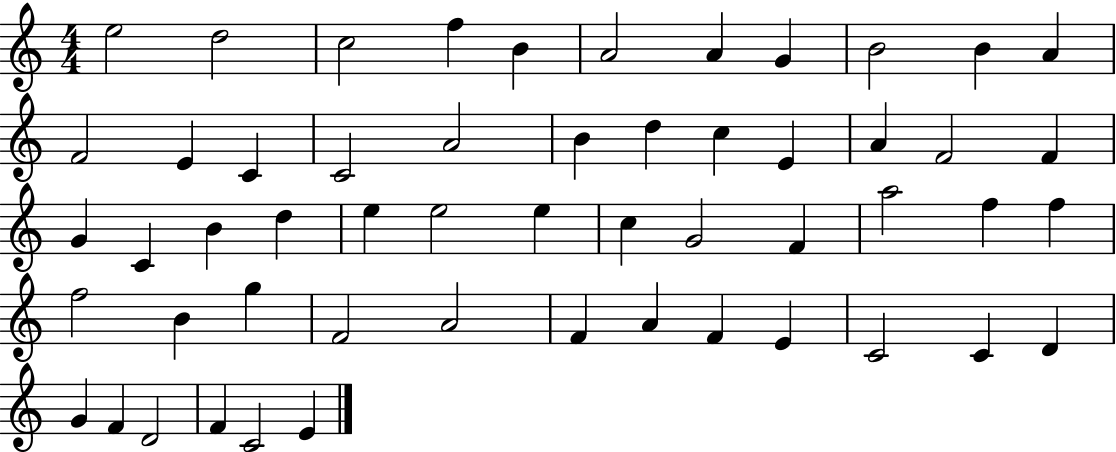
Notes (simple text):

E5/h D5/h C5/h F5/q B4/q A4/h A4/q G4/q B4/h B4/q A4/q F4/h E4/q C4/q C4/h A4/h B4/q D5/q C5/q E4/q A4/q F4/h F4/q G4/q C4/q B4/q D5/q E5/q E5/h E5/q C5/q G4/h F4/q A5/h F5/q F5/q F5/h B4/q G5/q F4/h A4/h F4/q A4/q F4/q E4/q C4/h C4/q D4/q G4/q F4/q D4/h F4/q C4/h E4/q